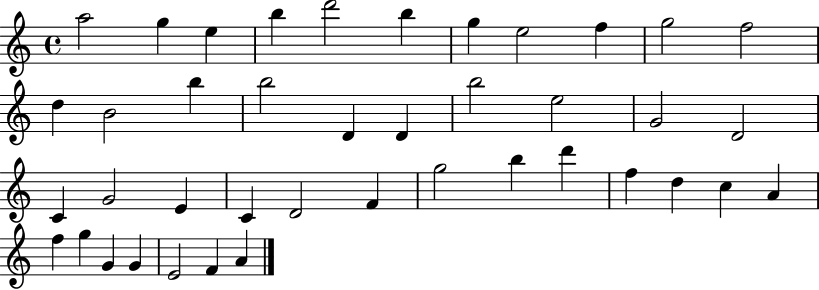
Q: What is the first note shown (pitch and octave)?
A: A5